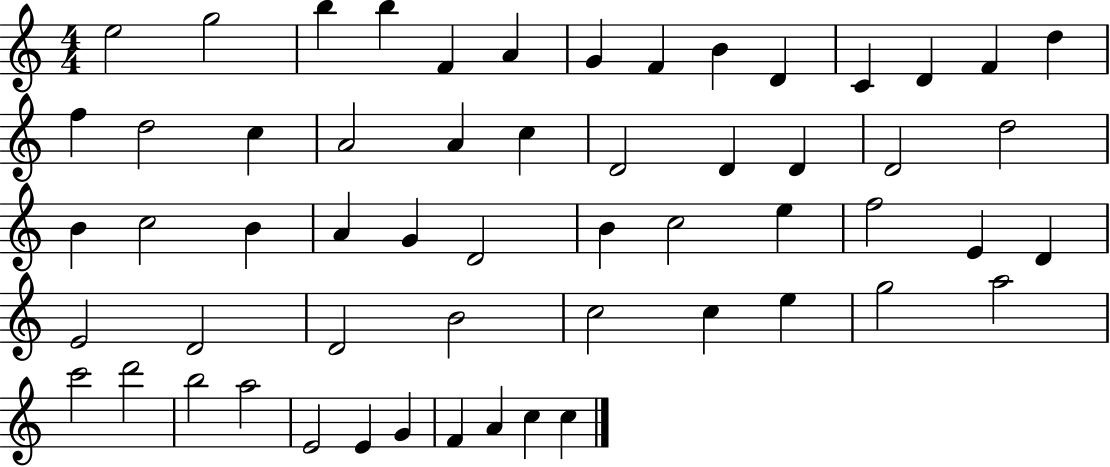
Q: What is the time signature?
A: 4/4